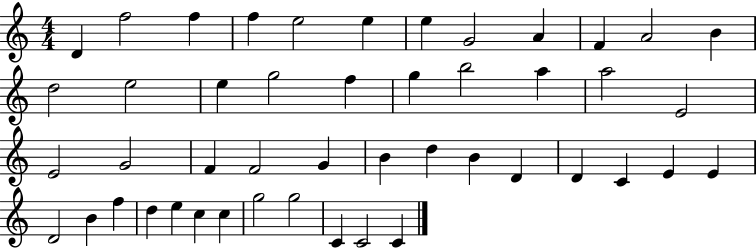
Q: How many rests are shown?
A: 0